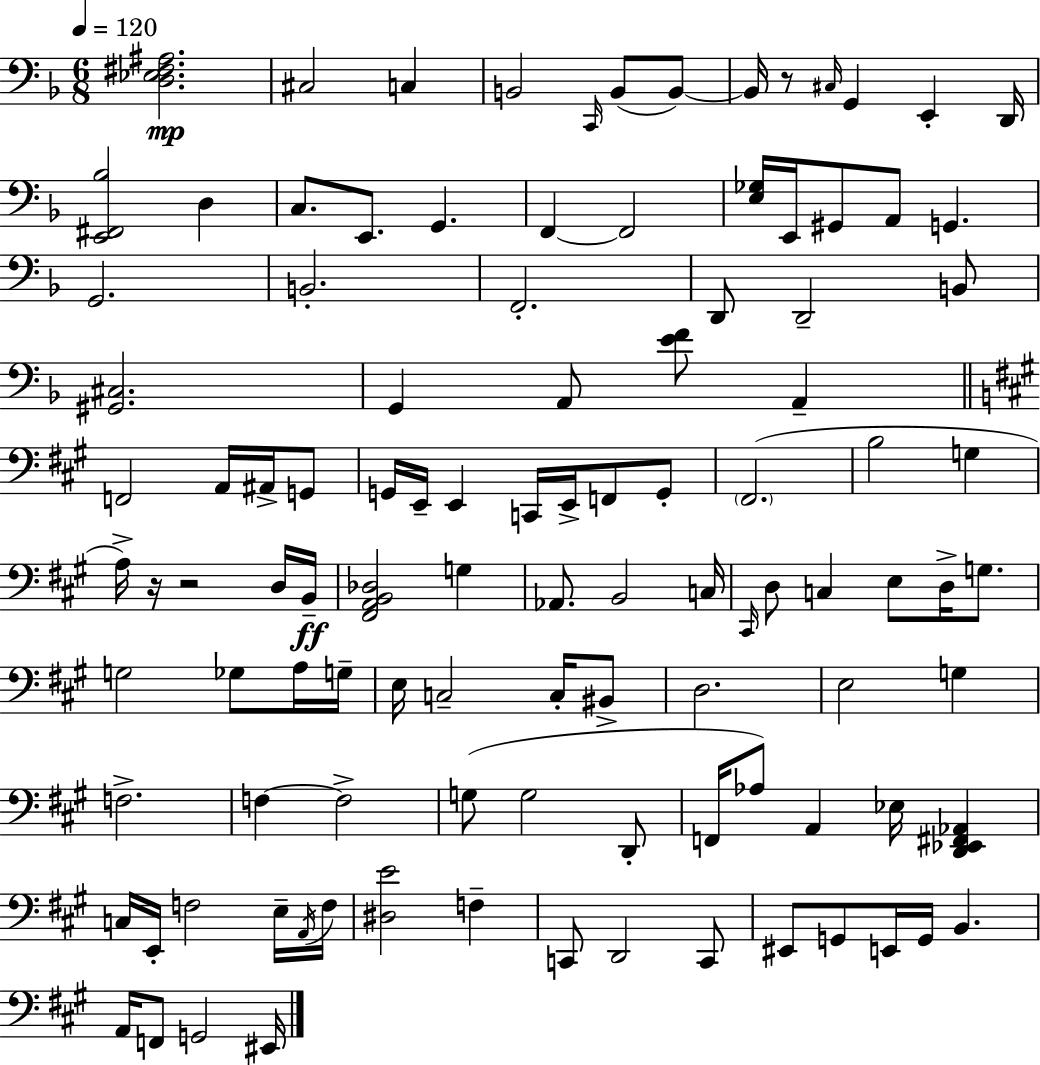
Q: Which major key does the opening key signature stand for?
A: F major